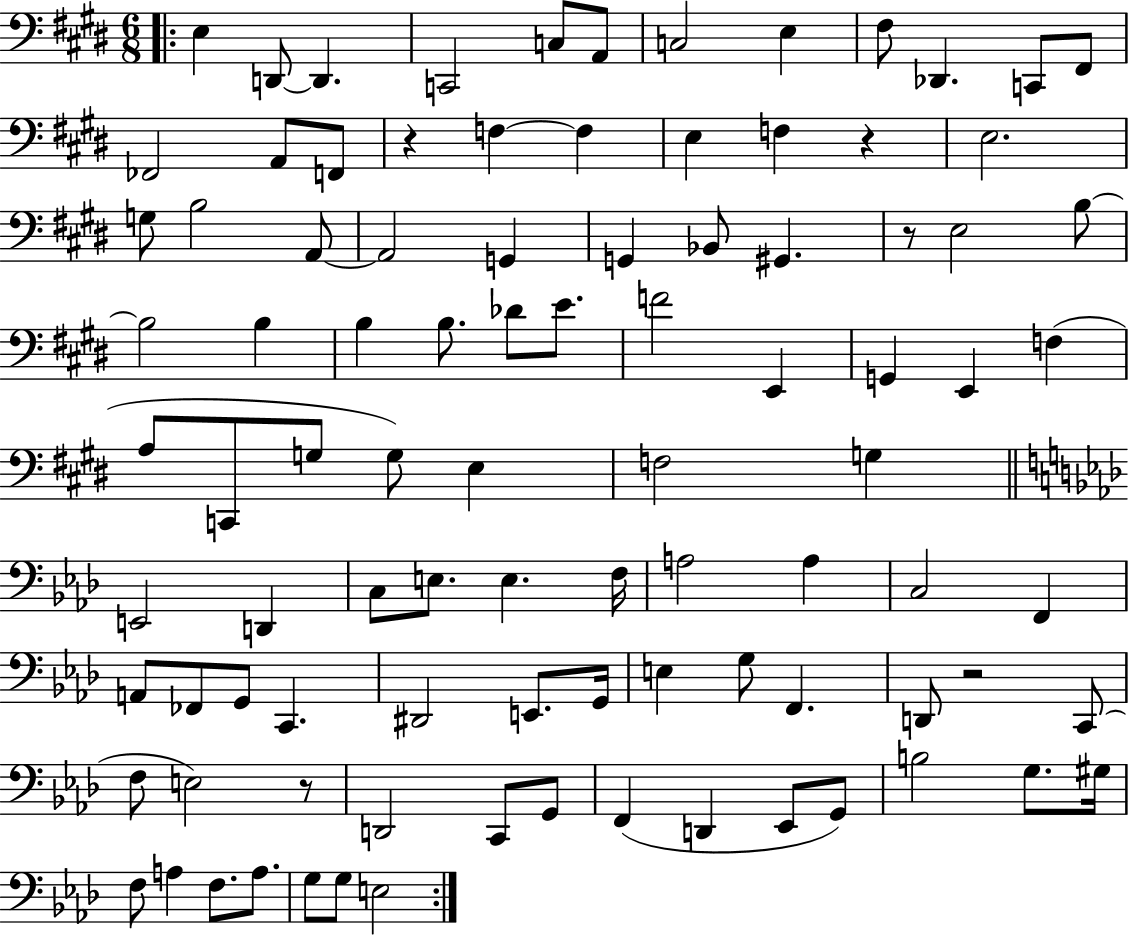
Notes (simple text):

E3/q D2/e D2/q. C2/h C3/e A2/e C3/h E3/q F#3/e Db2/q. C2/e F#2/e Fb2/h A2/e F2/e R/q F3/q F3/q E3/q F3/q R/q E3/h. G3/e B3/h A2/e A2/h G2/q G2/q Bb2/e G#2/q. R/e E3/h B3/e B3/h B3/q B3/q B3/e. Db4/e E4/e. F4/h E2/q G2/q E2/q F3/q A3/e C2/e G3/e G3/e E3/q F3/h G3/q E2/h D2/q C3/e E3/e. E3/q. F3/s A3/h A3/q C3/h F2/q A2/e Fb2/e G2/e C2/q. D#2/h E2/e. G2/s E3/q G3/e F2/q. D2/e R/h C2/e F3/e E3/h R/e D2/h C2/e G2/e F2/q D2/q Eb2/e G2/e B3/h G3/e. G#3/s F3/e A3/q F3/e. A3/e. G3/e G3/e E3/h